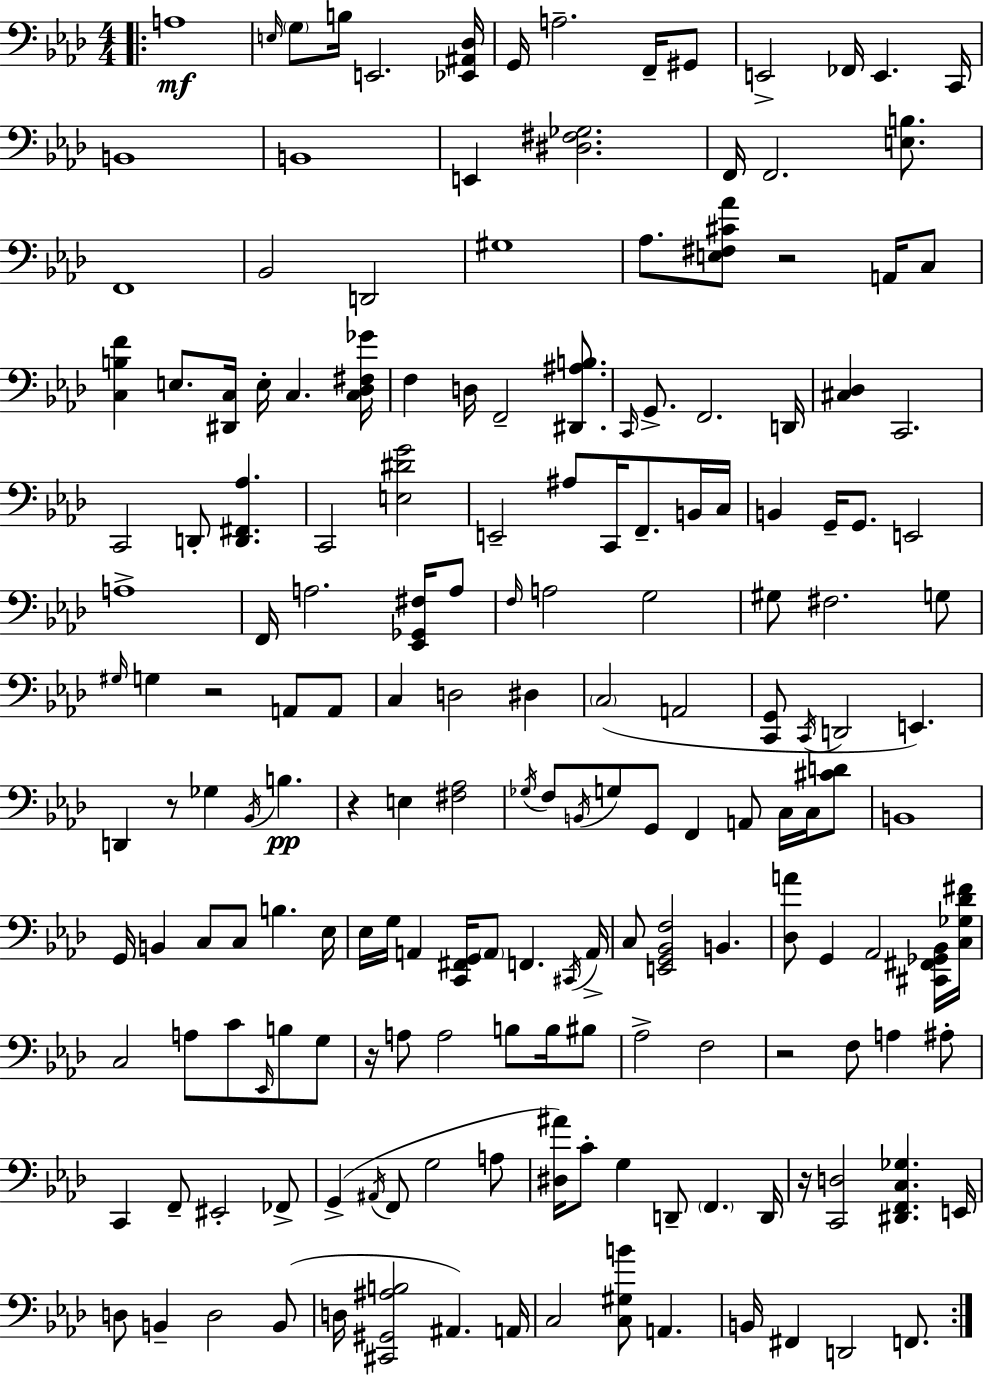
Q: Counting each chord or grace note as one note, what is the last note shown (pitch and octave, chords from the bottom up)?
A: F2